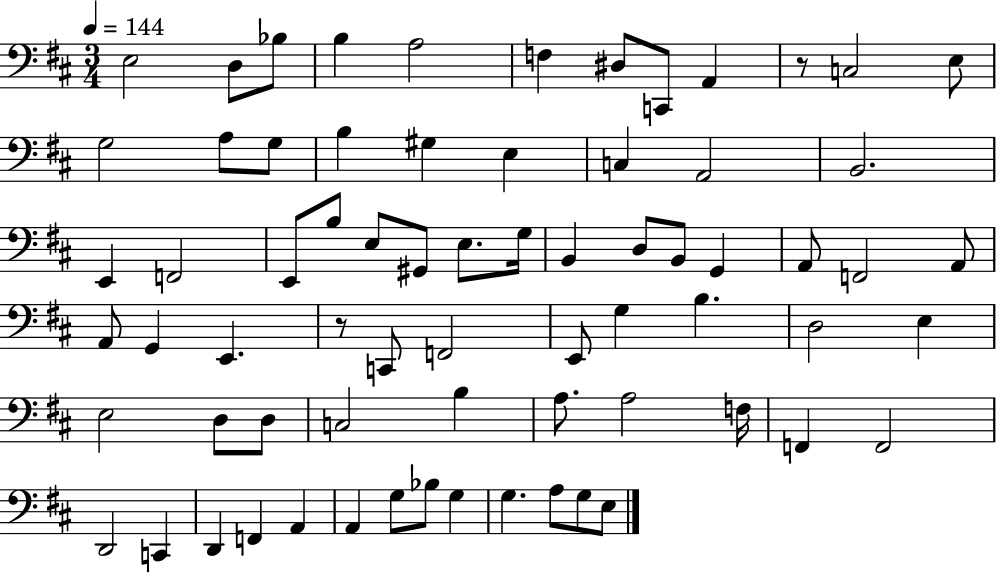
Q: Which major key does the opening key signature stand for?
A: D major